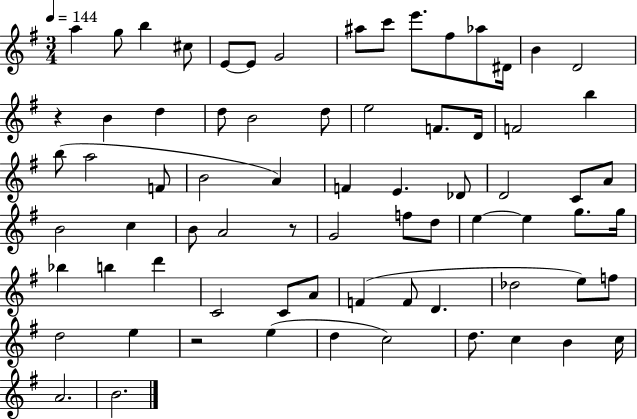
X:1
T:
M:3/4
L:1/8
Q:1/4=144
K:G
a2 g b2 ^c | E- E G4 | ^a c' e'3/2 f _a ^D/2 | B2 D4 |
z2 B2 d2 | d B4 d | e4 =F3/2 D/2 | =F4 b2 |
(b a4 =F | B4 A2) | =F2 E3 _D | D4 C A |
B4 c2 | B A4 z | G4 =f d | e2- e2 g3/2 g/2 |
_b2 =b2 d'2 | C4 C A | (=F2 =F D3 | _d4 e) =f |
d4 e2 | z4 (e2 | d2 c4) | d3/2 c2 B2 c/2 |
A6 | B6 |]